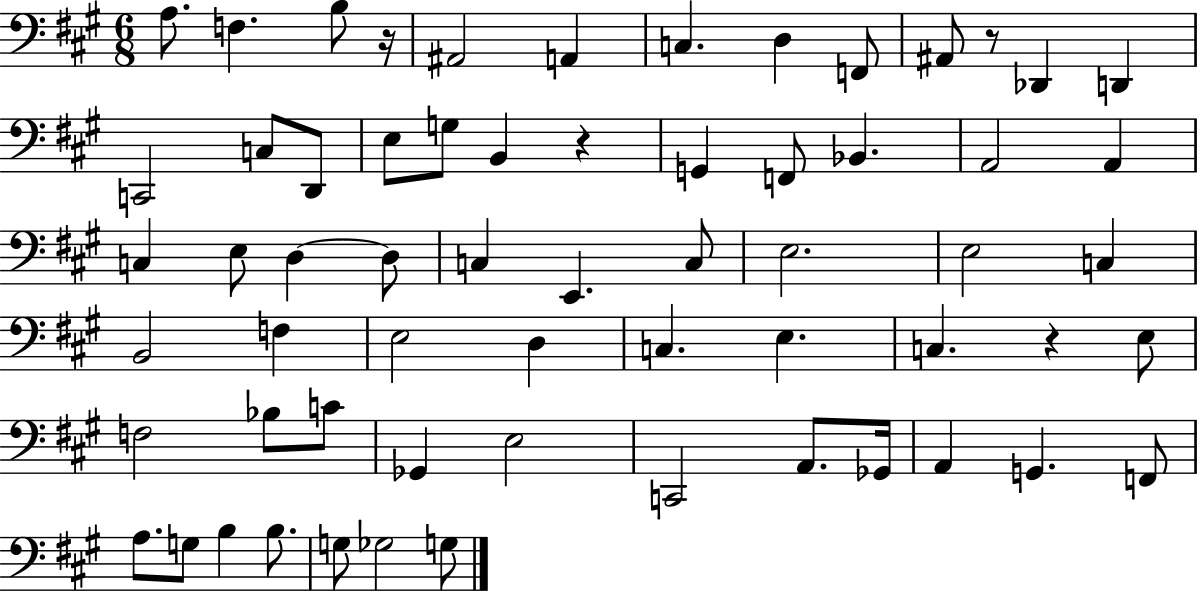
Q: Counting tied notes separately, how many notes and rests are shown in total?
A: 62